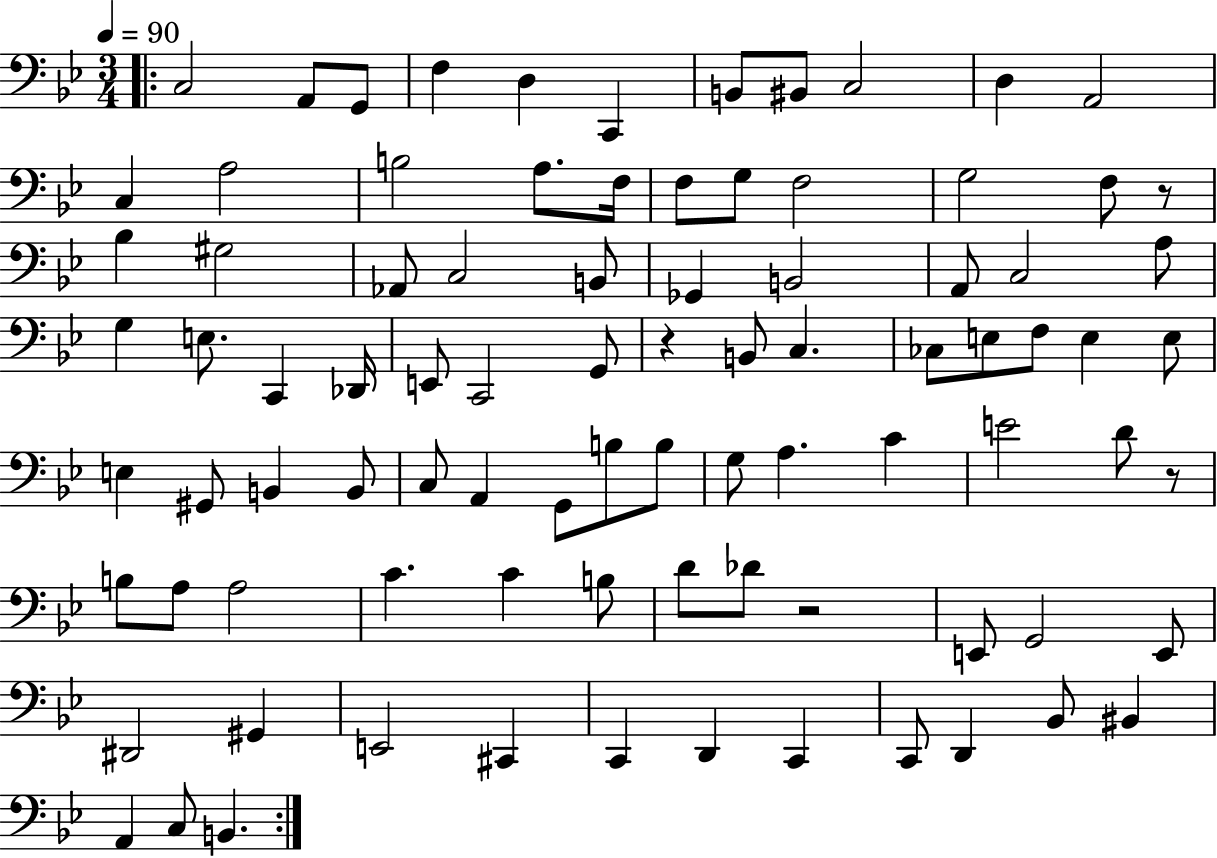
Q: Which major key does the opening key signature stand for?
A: Bb major